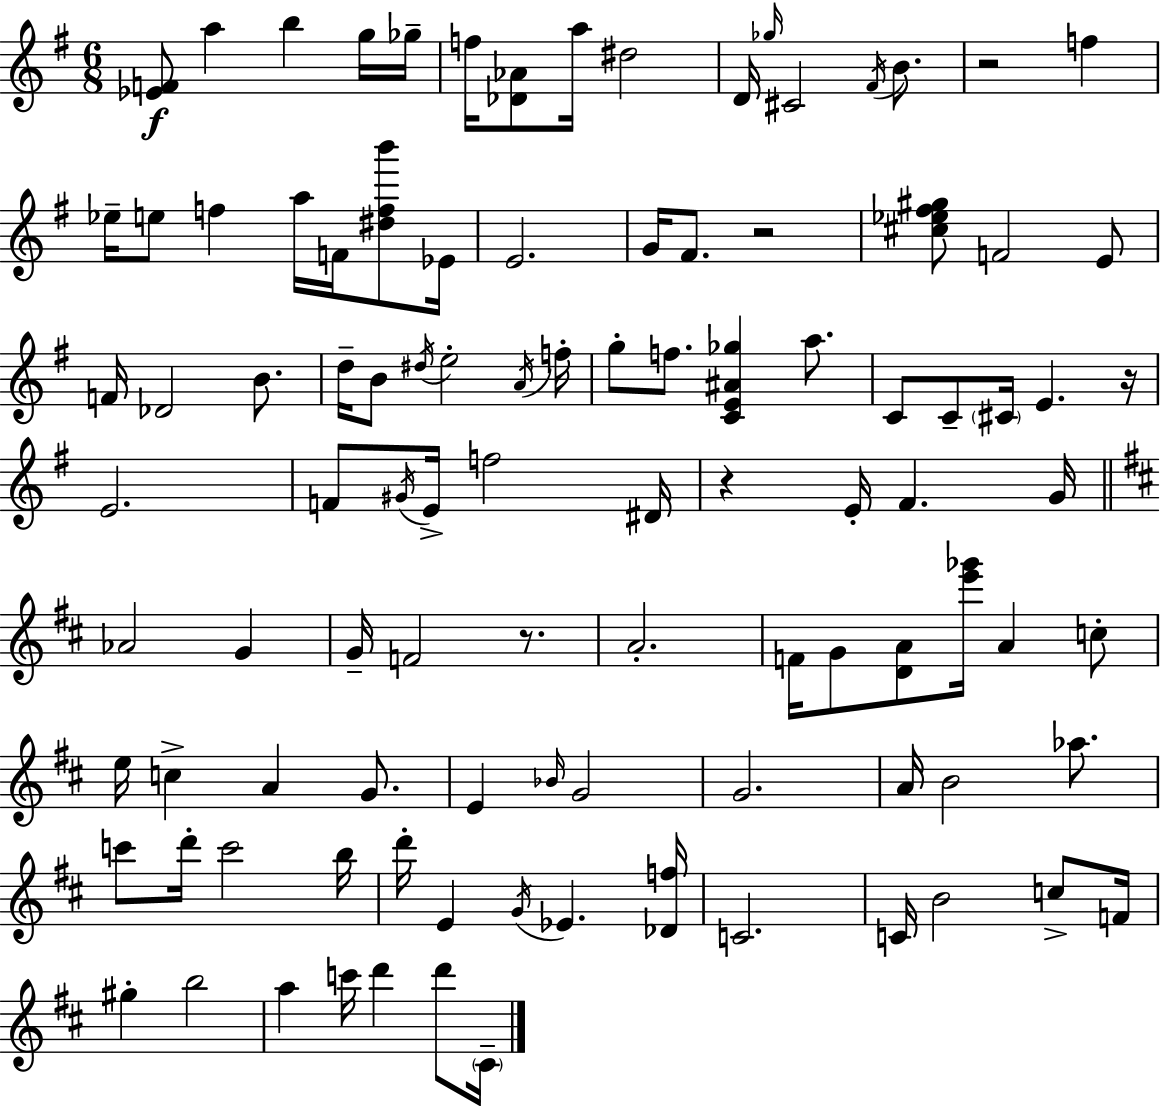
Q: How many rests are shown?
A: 5